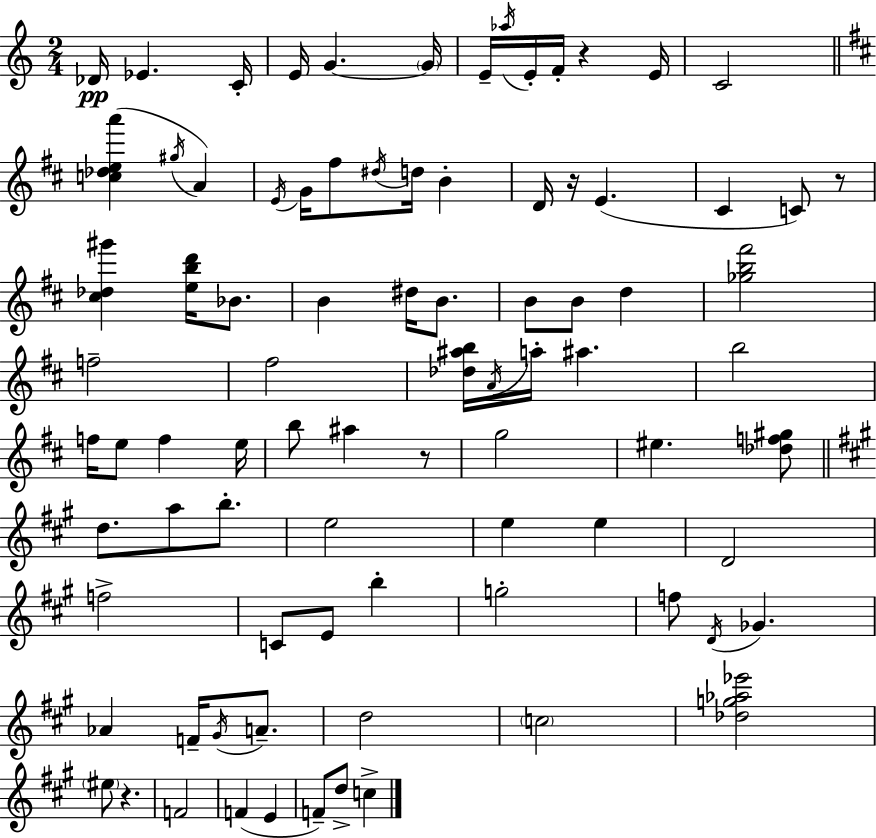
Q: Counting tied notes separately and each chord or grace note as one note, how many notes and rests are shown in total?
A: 85